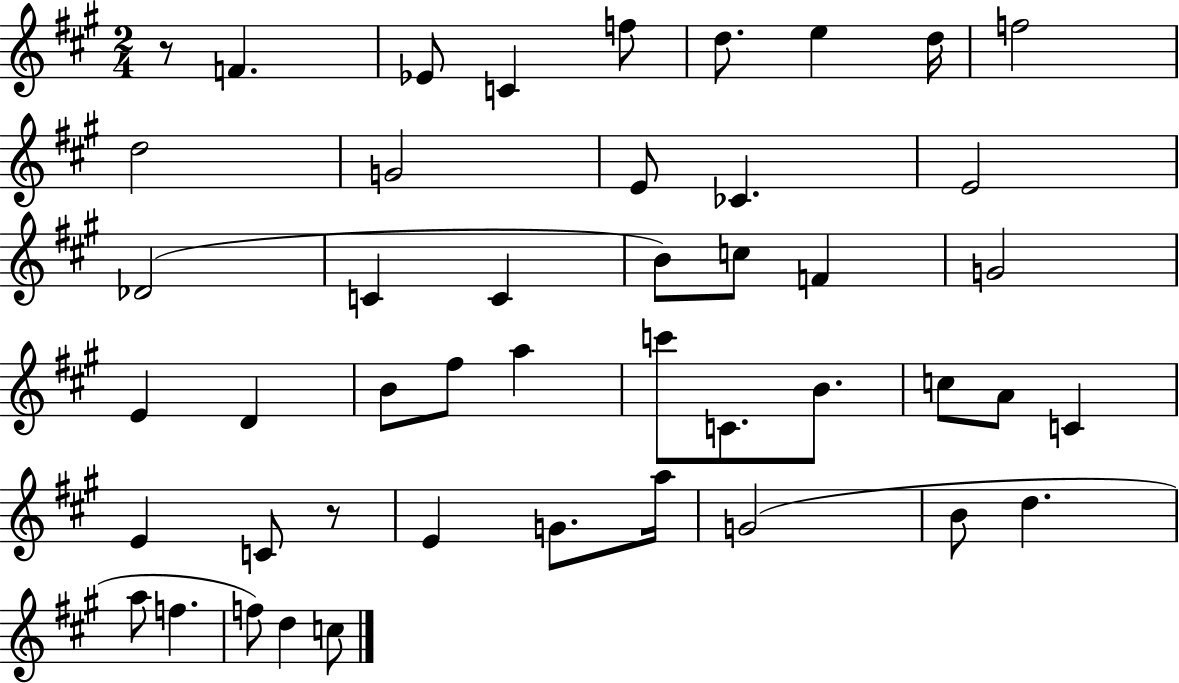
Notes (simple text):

R/e F4/q. Eb4/e C4/q F5/e D5/e. E5/q D5/s F5/h D5/h G4/h E4/e Cb4/q. E4/h Db4/h C4/q C4/q B4/e C5/e F4/q G4/h E4/q D4/q B4/e F#5/e A5/q C6/e C4/e. B4/e. C5/e A4/e C4/q E4/q C4/e R/e E4/q G4/e. A5/s G4/h B4/e D5/q. A5/e F5/q. F5/e D5/q C5/e